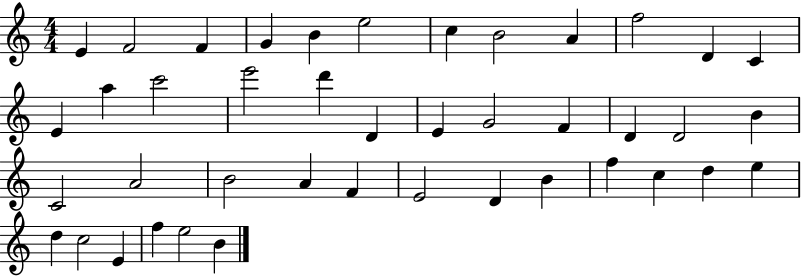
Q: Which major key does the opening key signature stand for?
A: C major